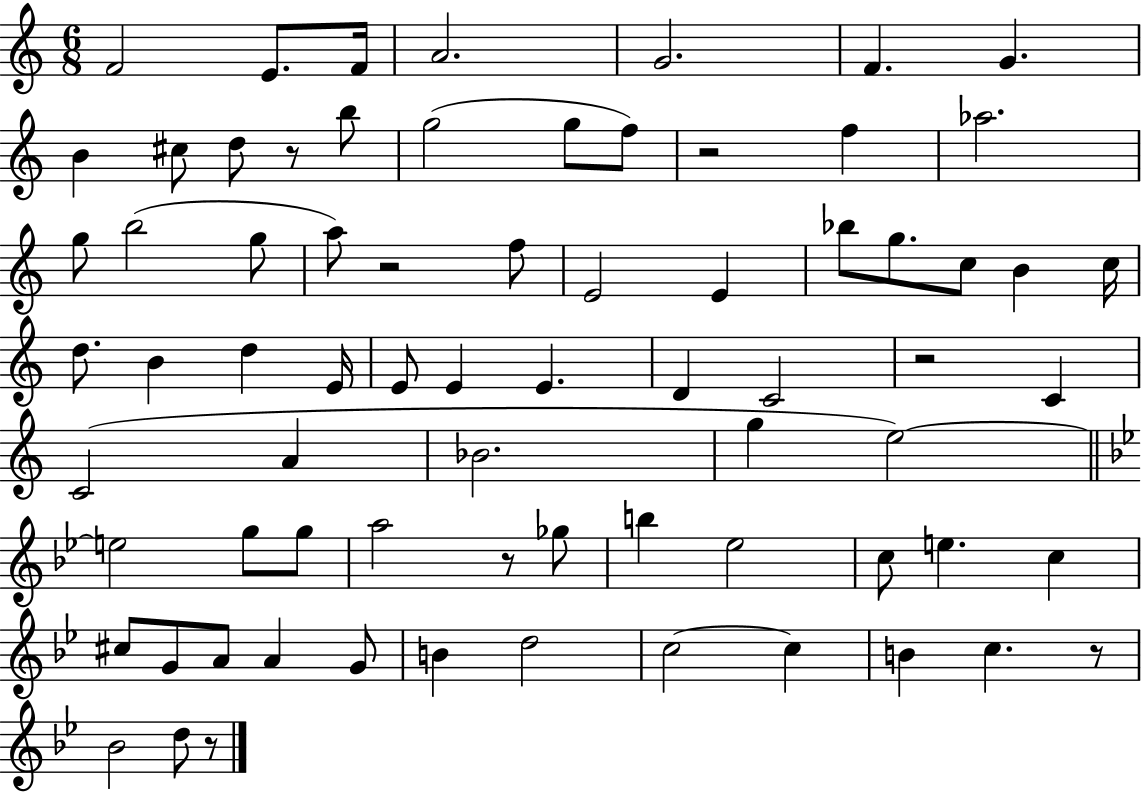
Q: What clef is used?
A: treble